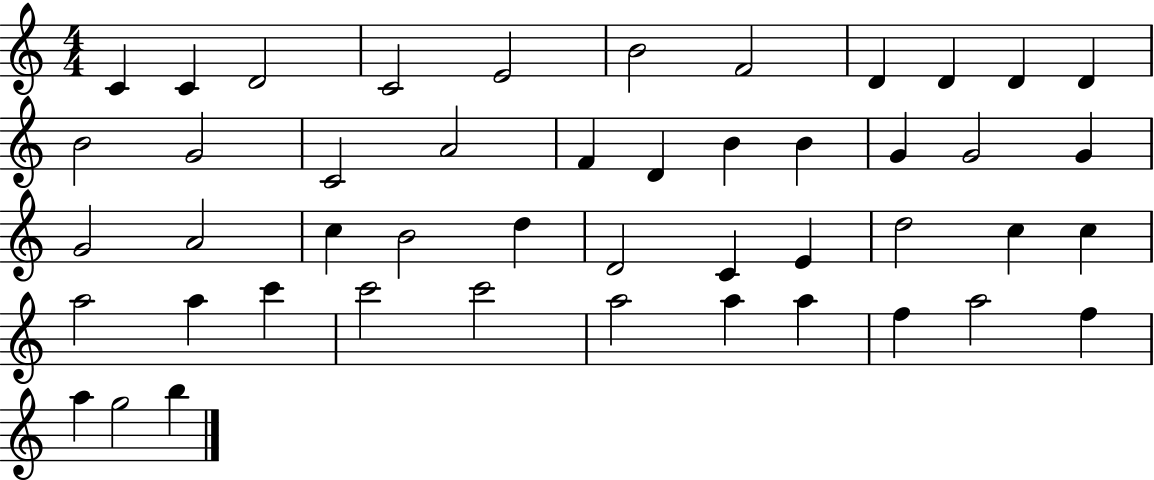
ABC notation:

X:1
T:
M:4/4
L:1/8
K:C
C2 C2 D4 | C4 E4 | B4 F4 | D2 D2 D2 D2 |
B4 G4 | C4 A4 | F2 D2 B2 B2 | G2 G4 G2 |
G4 A4 | c2 B4 d2 | D4 C2 E2 | d4 c2 c2 |
a4 a2 c'2 | c'4 c'4 | a4 a2 a2 | f2 a4 f2 |
a2 g4 b2 |]